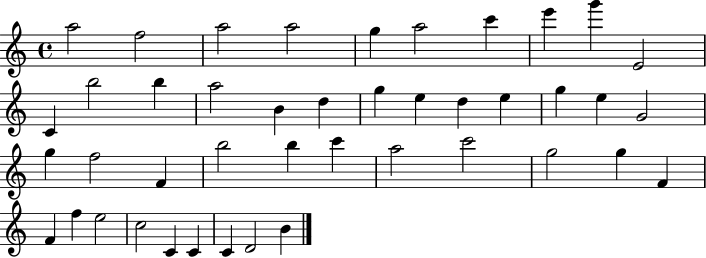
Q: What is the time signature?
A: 4/4